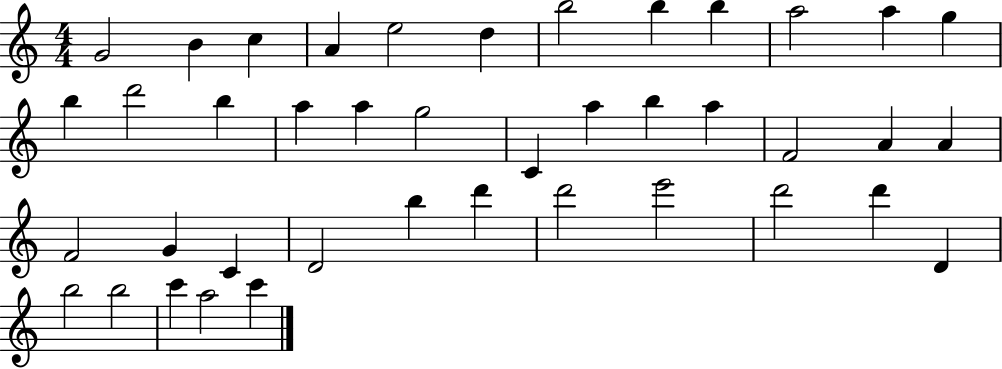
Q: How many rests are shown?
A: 0